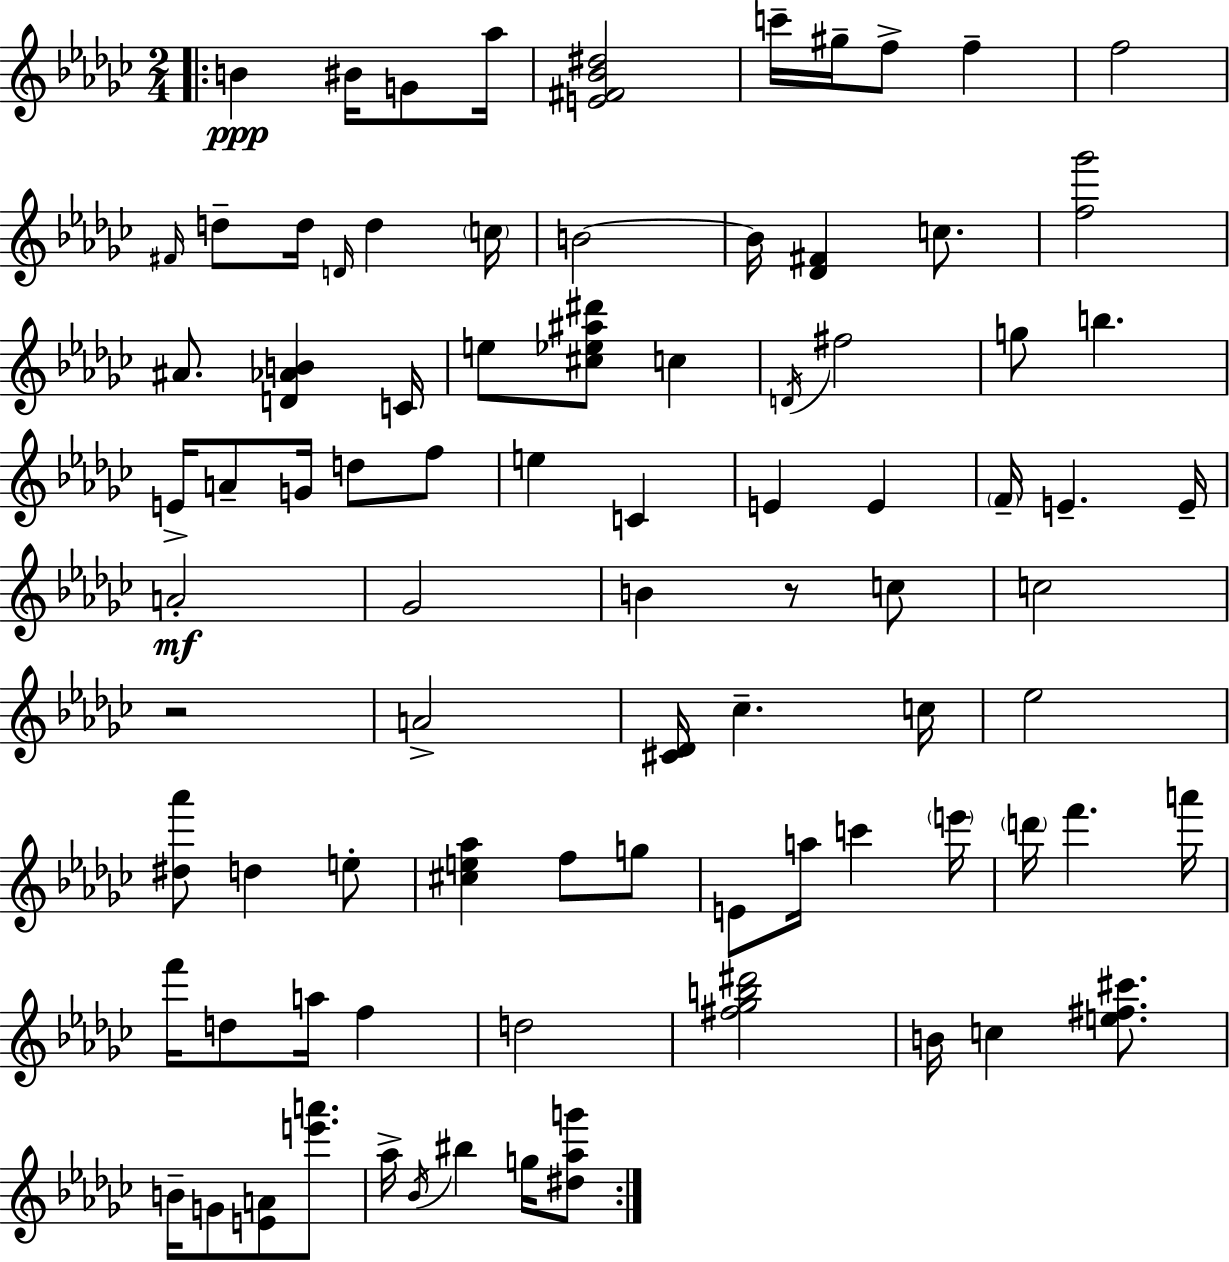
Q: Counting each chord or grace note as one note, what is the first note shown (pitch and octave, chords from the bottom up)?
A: B4